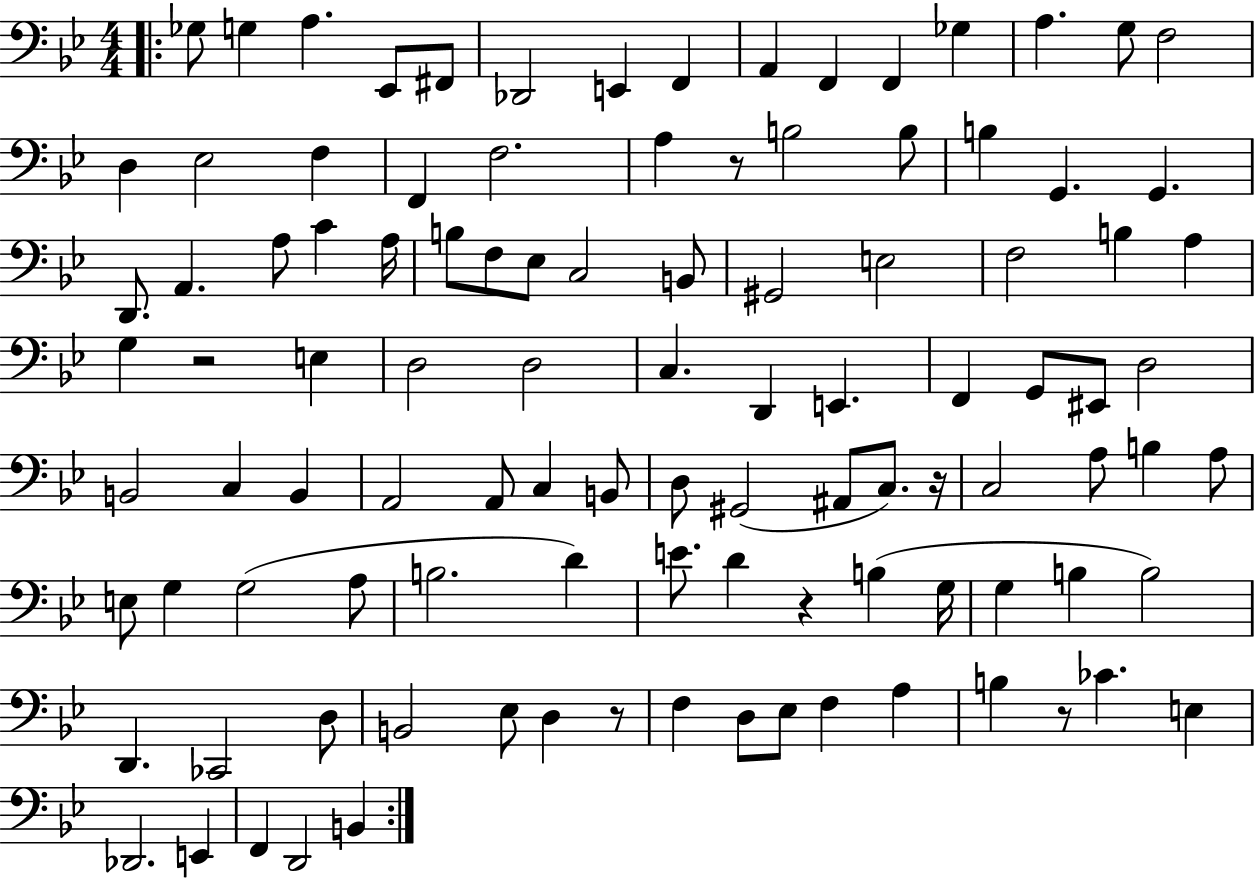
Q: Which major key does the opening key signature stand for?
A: Bb major